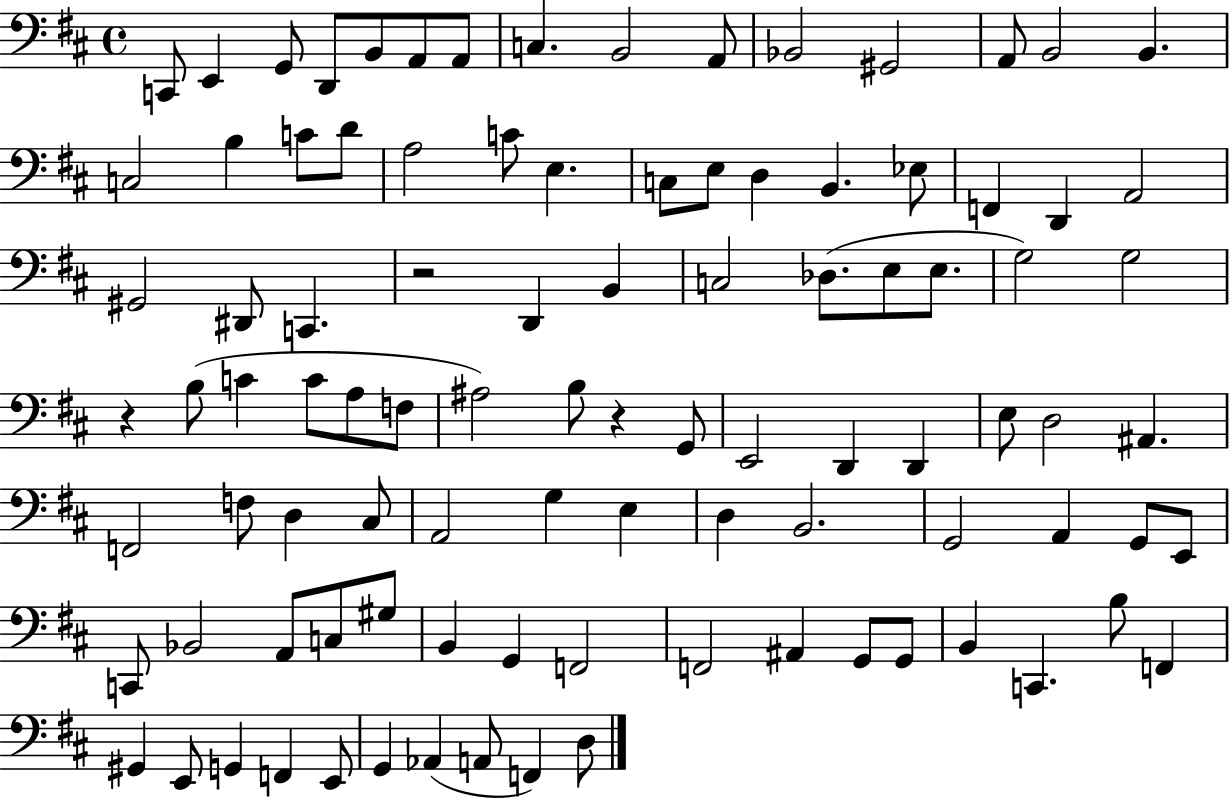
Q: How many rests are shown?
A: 3